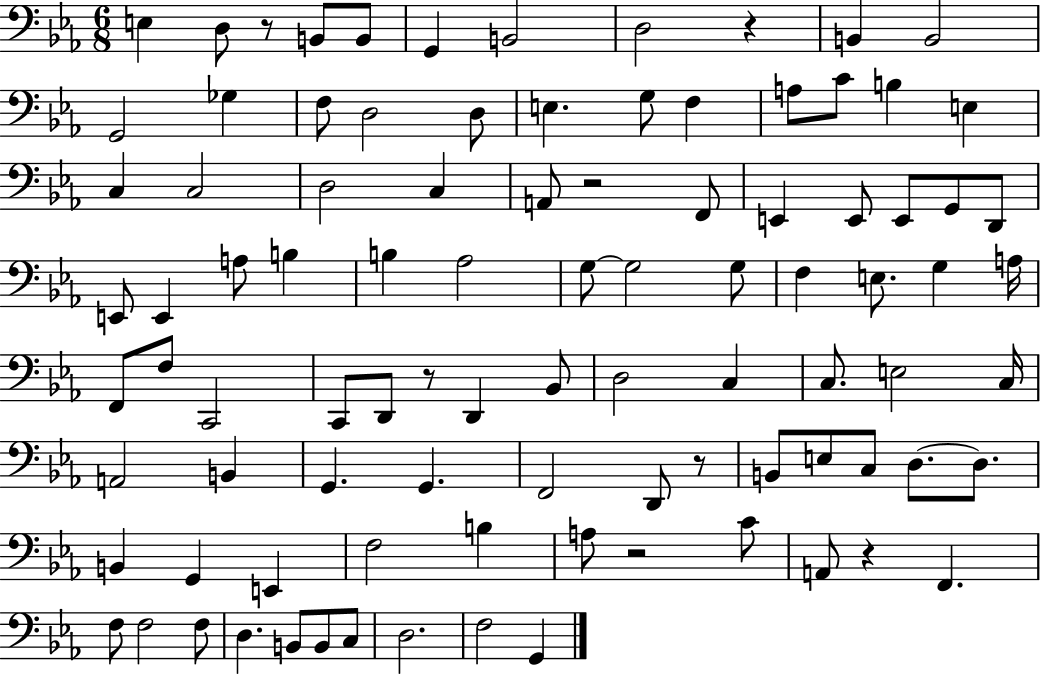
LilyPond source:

{
  \clef bass
  \numericTimeSignature
  \time 6/8
  \key ees \major
  e4 d8 r8 b,8 b,8 | g,4 b,2 | d2 r4 | b,4 b,2 | \break g,2 ges4 | f8 d2 d8 | e4. g8 f4 | a8 c'8 b4 e4 | \break c4 c2 | d2 c4 | a,8 r2 f,8 | e,4 e,8 e,8 g,8 d,8 | \break e,8 e,4 a8 b4 | b4 aes2 | g8~ g2 g8 | f4 e8. g4 a16 | \break f,8 f8 c,2 | c,8 d,8 r8 d,4 bes,8 | d2 c4 | c8. e2 c16 | \break a,2 b,4 | g,4. g,4. | f,2 d,8 r8 | b,8 e8 c8 d8.~ d8. | \break b,4 g,4 e,4 | f2 b4 | a8 r2 c'8 | a,8 r4 f,4. | \break f8 f2 f8 | d4. b,8 b,8 c8 | d2. | f2 g,4 | \break \bar "|."
}